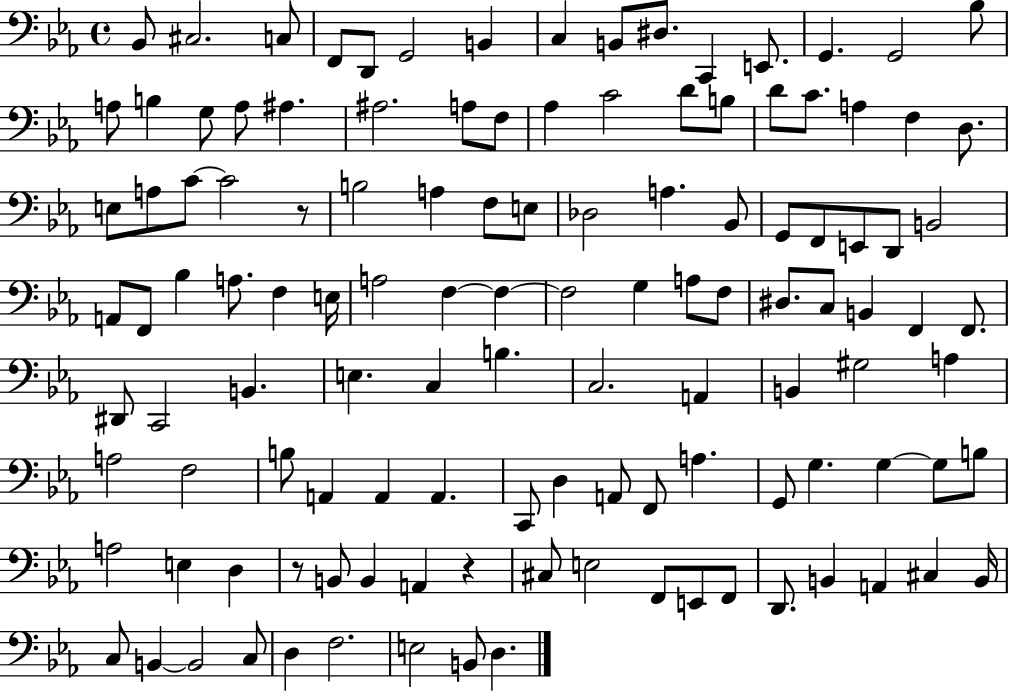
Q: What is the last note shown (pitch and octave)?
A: D3